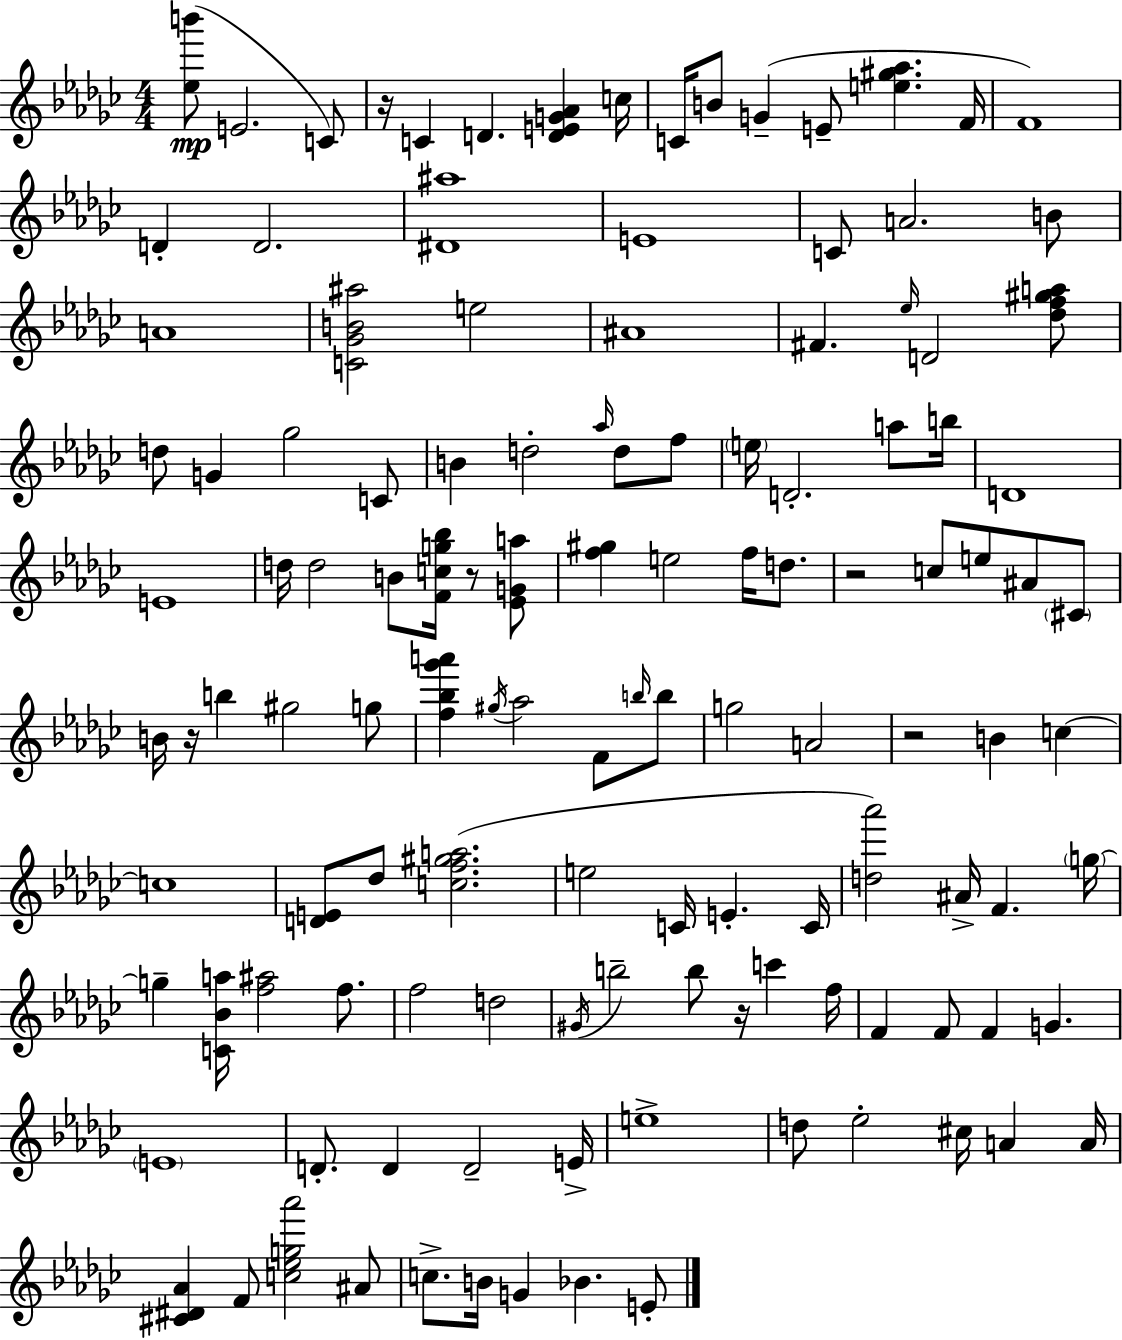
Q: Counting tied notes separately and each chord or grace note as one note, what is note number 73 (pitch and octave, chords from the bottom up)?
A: [D4,E4]